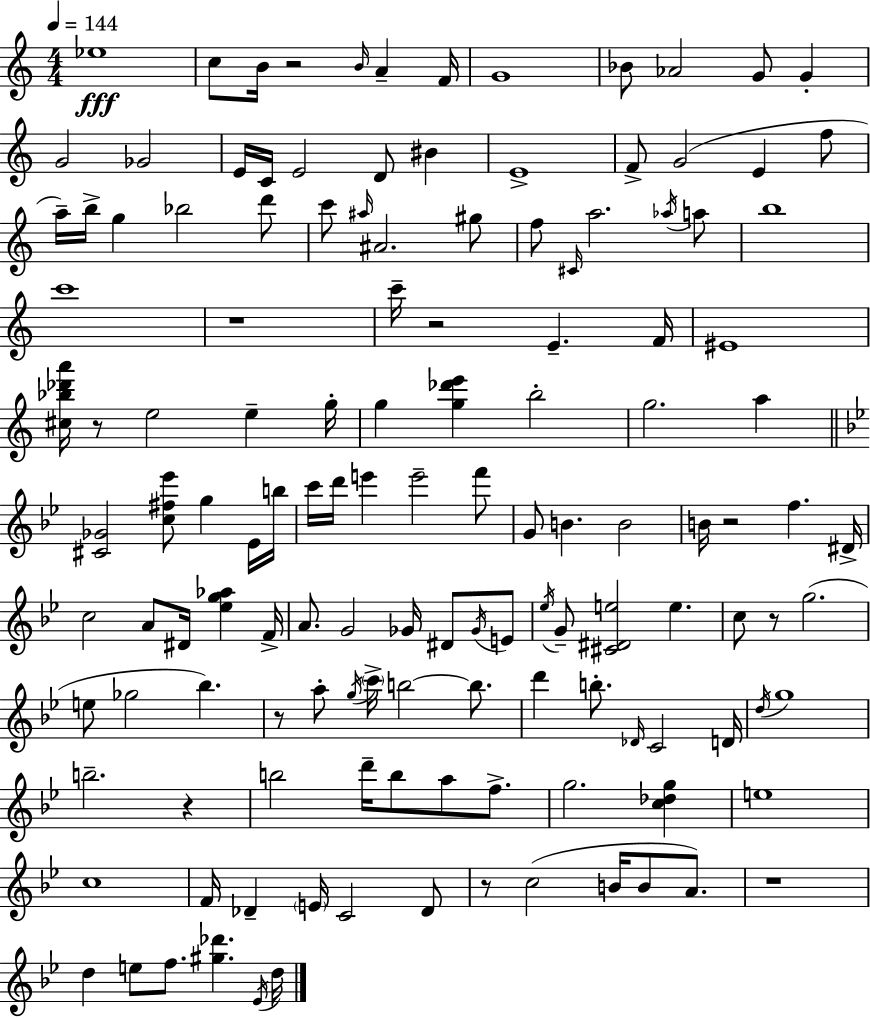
Eb5/w C5/e B4/s R/h {B4/s} A4/q F4/s G4/w Bb4/e Ab4/h G4/e G4/q G4/h Gb4/h E4/s C4/s E4/h D4/e B#4/q E4/w F4/e G4/h E4/q F5/e A5/s B5/s G5/q Bb5/h D6/e C6/e {A#5/s} A#4/h. G#5/e F5/e {C#4/s} A5/h. {Ab5/s} A5/e B5/w C6/w R/w C6/s R/h E4/q. F4/s E#4/w [C#5,Bb5,Db6,A6]/s R/e E5/h E5/q G5/s G5/q [G5,Db6,E6]/q B5/h G5/h. A5/q [C#4,Gb4]/h [C5,F#5,Eb6]/e G5/q Eb4/s B5/s C6/s D6/s E6/q E6/h F6/e G4/e B4/q. B4/h B4/s R/h F5/q. D#4/s C5/h A4/e D#4/s [Eb5,G5,Ab5]/q F4/s A4/e. G4/h Gb4/s D#4/e {Gb4/s} E4/e {Eb5/s} G4/e [C#4,D#4,E5]/h E5/q. C5/e R/e G5/h. E5/e Gb5/h Bb5/q. R/e A5/e {G5/s} C6/s B5/h B5/e. D6/q B5/e. {Db4/s} C4/h D4/s {D5/s} G5/w B5/h. R/q B5/h D6/s B5/e A5/e F5/e. G5/h. [C5,Db5,G5]/q E5/w C5/w F4/s Db4/q E4/s C4/h Db4/e R/e C5/h B4/s B4/e A4/e. R/w D5/q E5/e F5/e. [G#5,Db6]/q. {Eb4/s} D5/s